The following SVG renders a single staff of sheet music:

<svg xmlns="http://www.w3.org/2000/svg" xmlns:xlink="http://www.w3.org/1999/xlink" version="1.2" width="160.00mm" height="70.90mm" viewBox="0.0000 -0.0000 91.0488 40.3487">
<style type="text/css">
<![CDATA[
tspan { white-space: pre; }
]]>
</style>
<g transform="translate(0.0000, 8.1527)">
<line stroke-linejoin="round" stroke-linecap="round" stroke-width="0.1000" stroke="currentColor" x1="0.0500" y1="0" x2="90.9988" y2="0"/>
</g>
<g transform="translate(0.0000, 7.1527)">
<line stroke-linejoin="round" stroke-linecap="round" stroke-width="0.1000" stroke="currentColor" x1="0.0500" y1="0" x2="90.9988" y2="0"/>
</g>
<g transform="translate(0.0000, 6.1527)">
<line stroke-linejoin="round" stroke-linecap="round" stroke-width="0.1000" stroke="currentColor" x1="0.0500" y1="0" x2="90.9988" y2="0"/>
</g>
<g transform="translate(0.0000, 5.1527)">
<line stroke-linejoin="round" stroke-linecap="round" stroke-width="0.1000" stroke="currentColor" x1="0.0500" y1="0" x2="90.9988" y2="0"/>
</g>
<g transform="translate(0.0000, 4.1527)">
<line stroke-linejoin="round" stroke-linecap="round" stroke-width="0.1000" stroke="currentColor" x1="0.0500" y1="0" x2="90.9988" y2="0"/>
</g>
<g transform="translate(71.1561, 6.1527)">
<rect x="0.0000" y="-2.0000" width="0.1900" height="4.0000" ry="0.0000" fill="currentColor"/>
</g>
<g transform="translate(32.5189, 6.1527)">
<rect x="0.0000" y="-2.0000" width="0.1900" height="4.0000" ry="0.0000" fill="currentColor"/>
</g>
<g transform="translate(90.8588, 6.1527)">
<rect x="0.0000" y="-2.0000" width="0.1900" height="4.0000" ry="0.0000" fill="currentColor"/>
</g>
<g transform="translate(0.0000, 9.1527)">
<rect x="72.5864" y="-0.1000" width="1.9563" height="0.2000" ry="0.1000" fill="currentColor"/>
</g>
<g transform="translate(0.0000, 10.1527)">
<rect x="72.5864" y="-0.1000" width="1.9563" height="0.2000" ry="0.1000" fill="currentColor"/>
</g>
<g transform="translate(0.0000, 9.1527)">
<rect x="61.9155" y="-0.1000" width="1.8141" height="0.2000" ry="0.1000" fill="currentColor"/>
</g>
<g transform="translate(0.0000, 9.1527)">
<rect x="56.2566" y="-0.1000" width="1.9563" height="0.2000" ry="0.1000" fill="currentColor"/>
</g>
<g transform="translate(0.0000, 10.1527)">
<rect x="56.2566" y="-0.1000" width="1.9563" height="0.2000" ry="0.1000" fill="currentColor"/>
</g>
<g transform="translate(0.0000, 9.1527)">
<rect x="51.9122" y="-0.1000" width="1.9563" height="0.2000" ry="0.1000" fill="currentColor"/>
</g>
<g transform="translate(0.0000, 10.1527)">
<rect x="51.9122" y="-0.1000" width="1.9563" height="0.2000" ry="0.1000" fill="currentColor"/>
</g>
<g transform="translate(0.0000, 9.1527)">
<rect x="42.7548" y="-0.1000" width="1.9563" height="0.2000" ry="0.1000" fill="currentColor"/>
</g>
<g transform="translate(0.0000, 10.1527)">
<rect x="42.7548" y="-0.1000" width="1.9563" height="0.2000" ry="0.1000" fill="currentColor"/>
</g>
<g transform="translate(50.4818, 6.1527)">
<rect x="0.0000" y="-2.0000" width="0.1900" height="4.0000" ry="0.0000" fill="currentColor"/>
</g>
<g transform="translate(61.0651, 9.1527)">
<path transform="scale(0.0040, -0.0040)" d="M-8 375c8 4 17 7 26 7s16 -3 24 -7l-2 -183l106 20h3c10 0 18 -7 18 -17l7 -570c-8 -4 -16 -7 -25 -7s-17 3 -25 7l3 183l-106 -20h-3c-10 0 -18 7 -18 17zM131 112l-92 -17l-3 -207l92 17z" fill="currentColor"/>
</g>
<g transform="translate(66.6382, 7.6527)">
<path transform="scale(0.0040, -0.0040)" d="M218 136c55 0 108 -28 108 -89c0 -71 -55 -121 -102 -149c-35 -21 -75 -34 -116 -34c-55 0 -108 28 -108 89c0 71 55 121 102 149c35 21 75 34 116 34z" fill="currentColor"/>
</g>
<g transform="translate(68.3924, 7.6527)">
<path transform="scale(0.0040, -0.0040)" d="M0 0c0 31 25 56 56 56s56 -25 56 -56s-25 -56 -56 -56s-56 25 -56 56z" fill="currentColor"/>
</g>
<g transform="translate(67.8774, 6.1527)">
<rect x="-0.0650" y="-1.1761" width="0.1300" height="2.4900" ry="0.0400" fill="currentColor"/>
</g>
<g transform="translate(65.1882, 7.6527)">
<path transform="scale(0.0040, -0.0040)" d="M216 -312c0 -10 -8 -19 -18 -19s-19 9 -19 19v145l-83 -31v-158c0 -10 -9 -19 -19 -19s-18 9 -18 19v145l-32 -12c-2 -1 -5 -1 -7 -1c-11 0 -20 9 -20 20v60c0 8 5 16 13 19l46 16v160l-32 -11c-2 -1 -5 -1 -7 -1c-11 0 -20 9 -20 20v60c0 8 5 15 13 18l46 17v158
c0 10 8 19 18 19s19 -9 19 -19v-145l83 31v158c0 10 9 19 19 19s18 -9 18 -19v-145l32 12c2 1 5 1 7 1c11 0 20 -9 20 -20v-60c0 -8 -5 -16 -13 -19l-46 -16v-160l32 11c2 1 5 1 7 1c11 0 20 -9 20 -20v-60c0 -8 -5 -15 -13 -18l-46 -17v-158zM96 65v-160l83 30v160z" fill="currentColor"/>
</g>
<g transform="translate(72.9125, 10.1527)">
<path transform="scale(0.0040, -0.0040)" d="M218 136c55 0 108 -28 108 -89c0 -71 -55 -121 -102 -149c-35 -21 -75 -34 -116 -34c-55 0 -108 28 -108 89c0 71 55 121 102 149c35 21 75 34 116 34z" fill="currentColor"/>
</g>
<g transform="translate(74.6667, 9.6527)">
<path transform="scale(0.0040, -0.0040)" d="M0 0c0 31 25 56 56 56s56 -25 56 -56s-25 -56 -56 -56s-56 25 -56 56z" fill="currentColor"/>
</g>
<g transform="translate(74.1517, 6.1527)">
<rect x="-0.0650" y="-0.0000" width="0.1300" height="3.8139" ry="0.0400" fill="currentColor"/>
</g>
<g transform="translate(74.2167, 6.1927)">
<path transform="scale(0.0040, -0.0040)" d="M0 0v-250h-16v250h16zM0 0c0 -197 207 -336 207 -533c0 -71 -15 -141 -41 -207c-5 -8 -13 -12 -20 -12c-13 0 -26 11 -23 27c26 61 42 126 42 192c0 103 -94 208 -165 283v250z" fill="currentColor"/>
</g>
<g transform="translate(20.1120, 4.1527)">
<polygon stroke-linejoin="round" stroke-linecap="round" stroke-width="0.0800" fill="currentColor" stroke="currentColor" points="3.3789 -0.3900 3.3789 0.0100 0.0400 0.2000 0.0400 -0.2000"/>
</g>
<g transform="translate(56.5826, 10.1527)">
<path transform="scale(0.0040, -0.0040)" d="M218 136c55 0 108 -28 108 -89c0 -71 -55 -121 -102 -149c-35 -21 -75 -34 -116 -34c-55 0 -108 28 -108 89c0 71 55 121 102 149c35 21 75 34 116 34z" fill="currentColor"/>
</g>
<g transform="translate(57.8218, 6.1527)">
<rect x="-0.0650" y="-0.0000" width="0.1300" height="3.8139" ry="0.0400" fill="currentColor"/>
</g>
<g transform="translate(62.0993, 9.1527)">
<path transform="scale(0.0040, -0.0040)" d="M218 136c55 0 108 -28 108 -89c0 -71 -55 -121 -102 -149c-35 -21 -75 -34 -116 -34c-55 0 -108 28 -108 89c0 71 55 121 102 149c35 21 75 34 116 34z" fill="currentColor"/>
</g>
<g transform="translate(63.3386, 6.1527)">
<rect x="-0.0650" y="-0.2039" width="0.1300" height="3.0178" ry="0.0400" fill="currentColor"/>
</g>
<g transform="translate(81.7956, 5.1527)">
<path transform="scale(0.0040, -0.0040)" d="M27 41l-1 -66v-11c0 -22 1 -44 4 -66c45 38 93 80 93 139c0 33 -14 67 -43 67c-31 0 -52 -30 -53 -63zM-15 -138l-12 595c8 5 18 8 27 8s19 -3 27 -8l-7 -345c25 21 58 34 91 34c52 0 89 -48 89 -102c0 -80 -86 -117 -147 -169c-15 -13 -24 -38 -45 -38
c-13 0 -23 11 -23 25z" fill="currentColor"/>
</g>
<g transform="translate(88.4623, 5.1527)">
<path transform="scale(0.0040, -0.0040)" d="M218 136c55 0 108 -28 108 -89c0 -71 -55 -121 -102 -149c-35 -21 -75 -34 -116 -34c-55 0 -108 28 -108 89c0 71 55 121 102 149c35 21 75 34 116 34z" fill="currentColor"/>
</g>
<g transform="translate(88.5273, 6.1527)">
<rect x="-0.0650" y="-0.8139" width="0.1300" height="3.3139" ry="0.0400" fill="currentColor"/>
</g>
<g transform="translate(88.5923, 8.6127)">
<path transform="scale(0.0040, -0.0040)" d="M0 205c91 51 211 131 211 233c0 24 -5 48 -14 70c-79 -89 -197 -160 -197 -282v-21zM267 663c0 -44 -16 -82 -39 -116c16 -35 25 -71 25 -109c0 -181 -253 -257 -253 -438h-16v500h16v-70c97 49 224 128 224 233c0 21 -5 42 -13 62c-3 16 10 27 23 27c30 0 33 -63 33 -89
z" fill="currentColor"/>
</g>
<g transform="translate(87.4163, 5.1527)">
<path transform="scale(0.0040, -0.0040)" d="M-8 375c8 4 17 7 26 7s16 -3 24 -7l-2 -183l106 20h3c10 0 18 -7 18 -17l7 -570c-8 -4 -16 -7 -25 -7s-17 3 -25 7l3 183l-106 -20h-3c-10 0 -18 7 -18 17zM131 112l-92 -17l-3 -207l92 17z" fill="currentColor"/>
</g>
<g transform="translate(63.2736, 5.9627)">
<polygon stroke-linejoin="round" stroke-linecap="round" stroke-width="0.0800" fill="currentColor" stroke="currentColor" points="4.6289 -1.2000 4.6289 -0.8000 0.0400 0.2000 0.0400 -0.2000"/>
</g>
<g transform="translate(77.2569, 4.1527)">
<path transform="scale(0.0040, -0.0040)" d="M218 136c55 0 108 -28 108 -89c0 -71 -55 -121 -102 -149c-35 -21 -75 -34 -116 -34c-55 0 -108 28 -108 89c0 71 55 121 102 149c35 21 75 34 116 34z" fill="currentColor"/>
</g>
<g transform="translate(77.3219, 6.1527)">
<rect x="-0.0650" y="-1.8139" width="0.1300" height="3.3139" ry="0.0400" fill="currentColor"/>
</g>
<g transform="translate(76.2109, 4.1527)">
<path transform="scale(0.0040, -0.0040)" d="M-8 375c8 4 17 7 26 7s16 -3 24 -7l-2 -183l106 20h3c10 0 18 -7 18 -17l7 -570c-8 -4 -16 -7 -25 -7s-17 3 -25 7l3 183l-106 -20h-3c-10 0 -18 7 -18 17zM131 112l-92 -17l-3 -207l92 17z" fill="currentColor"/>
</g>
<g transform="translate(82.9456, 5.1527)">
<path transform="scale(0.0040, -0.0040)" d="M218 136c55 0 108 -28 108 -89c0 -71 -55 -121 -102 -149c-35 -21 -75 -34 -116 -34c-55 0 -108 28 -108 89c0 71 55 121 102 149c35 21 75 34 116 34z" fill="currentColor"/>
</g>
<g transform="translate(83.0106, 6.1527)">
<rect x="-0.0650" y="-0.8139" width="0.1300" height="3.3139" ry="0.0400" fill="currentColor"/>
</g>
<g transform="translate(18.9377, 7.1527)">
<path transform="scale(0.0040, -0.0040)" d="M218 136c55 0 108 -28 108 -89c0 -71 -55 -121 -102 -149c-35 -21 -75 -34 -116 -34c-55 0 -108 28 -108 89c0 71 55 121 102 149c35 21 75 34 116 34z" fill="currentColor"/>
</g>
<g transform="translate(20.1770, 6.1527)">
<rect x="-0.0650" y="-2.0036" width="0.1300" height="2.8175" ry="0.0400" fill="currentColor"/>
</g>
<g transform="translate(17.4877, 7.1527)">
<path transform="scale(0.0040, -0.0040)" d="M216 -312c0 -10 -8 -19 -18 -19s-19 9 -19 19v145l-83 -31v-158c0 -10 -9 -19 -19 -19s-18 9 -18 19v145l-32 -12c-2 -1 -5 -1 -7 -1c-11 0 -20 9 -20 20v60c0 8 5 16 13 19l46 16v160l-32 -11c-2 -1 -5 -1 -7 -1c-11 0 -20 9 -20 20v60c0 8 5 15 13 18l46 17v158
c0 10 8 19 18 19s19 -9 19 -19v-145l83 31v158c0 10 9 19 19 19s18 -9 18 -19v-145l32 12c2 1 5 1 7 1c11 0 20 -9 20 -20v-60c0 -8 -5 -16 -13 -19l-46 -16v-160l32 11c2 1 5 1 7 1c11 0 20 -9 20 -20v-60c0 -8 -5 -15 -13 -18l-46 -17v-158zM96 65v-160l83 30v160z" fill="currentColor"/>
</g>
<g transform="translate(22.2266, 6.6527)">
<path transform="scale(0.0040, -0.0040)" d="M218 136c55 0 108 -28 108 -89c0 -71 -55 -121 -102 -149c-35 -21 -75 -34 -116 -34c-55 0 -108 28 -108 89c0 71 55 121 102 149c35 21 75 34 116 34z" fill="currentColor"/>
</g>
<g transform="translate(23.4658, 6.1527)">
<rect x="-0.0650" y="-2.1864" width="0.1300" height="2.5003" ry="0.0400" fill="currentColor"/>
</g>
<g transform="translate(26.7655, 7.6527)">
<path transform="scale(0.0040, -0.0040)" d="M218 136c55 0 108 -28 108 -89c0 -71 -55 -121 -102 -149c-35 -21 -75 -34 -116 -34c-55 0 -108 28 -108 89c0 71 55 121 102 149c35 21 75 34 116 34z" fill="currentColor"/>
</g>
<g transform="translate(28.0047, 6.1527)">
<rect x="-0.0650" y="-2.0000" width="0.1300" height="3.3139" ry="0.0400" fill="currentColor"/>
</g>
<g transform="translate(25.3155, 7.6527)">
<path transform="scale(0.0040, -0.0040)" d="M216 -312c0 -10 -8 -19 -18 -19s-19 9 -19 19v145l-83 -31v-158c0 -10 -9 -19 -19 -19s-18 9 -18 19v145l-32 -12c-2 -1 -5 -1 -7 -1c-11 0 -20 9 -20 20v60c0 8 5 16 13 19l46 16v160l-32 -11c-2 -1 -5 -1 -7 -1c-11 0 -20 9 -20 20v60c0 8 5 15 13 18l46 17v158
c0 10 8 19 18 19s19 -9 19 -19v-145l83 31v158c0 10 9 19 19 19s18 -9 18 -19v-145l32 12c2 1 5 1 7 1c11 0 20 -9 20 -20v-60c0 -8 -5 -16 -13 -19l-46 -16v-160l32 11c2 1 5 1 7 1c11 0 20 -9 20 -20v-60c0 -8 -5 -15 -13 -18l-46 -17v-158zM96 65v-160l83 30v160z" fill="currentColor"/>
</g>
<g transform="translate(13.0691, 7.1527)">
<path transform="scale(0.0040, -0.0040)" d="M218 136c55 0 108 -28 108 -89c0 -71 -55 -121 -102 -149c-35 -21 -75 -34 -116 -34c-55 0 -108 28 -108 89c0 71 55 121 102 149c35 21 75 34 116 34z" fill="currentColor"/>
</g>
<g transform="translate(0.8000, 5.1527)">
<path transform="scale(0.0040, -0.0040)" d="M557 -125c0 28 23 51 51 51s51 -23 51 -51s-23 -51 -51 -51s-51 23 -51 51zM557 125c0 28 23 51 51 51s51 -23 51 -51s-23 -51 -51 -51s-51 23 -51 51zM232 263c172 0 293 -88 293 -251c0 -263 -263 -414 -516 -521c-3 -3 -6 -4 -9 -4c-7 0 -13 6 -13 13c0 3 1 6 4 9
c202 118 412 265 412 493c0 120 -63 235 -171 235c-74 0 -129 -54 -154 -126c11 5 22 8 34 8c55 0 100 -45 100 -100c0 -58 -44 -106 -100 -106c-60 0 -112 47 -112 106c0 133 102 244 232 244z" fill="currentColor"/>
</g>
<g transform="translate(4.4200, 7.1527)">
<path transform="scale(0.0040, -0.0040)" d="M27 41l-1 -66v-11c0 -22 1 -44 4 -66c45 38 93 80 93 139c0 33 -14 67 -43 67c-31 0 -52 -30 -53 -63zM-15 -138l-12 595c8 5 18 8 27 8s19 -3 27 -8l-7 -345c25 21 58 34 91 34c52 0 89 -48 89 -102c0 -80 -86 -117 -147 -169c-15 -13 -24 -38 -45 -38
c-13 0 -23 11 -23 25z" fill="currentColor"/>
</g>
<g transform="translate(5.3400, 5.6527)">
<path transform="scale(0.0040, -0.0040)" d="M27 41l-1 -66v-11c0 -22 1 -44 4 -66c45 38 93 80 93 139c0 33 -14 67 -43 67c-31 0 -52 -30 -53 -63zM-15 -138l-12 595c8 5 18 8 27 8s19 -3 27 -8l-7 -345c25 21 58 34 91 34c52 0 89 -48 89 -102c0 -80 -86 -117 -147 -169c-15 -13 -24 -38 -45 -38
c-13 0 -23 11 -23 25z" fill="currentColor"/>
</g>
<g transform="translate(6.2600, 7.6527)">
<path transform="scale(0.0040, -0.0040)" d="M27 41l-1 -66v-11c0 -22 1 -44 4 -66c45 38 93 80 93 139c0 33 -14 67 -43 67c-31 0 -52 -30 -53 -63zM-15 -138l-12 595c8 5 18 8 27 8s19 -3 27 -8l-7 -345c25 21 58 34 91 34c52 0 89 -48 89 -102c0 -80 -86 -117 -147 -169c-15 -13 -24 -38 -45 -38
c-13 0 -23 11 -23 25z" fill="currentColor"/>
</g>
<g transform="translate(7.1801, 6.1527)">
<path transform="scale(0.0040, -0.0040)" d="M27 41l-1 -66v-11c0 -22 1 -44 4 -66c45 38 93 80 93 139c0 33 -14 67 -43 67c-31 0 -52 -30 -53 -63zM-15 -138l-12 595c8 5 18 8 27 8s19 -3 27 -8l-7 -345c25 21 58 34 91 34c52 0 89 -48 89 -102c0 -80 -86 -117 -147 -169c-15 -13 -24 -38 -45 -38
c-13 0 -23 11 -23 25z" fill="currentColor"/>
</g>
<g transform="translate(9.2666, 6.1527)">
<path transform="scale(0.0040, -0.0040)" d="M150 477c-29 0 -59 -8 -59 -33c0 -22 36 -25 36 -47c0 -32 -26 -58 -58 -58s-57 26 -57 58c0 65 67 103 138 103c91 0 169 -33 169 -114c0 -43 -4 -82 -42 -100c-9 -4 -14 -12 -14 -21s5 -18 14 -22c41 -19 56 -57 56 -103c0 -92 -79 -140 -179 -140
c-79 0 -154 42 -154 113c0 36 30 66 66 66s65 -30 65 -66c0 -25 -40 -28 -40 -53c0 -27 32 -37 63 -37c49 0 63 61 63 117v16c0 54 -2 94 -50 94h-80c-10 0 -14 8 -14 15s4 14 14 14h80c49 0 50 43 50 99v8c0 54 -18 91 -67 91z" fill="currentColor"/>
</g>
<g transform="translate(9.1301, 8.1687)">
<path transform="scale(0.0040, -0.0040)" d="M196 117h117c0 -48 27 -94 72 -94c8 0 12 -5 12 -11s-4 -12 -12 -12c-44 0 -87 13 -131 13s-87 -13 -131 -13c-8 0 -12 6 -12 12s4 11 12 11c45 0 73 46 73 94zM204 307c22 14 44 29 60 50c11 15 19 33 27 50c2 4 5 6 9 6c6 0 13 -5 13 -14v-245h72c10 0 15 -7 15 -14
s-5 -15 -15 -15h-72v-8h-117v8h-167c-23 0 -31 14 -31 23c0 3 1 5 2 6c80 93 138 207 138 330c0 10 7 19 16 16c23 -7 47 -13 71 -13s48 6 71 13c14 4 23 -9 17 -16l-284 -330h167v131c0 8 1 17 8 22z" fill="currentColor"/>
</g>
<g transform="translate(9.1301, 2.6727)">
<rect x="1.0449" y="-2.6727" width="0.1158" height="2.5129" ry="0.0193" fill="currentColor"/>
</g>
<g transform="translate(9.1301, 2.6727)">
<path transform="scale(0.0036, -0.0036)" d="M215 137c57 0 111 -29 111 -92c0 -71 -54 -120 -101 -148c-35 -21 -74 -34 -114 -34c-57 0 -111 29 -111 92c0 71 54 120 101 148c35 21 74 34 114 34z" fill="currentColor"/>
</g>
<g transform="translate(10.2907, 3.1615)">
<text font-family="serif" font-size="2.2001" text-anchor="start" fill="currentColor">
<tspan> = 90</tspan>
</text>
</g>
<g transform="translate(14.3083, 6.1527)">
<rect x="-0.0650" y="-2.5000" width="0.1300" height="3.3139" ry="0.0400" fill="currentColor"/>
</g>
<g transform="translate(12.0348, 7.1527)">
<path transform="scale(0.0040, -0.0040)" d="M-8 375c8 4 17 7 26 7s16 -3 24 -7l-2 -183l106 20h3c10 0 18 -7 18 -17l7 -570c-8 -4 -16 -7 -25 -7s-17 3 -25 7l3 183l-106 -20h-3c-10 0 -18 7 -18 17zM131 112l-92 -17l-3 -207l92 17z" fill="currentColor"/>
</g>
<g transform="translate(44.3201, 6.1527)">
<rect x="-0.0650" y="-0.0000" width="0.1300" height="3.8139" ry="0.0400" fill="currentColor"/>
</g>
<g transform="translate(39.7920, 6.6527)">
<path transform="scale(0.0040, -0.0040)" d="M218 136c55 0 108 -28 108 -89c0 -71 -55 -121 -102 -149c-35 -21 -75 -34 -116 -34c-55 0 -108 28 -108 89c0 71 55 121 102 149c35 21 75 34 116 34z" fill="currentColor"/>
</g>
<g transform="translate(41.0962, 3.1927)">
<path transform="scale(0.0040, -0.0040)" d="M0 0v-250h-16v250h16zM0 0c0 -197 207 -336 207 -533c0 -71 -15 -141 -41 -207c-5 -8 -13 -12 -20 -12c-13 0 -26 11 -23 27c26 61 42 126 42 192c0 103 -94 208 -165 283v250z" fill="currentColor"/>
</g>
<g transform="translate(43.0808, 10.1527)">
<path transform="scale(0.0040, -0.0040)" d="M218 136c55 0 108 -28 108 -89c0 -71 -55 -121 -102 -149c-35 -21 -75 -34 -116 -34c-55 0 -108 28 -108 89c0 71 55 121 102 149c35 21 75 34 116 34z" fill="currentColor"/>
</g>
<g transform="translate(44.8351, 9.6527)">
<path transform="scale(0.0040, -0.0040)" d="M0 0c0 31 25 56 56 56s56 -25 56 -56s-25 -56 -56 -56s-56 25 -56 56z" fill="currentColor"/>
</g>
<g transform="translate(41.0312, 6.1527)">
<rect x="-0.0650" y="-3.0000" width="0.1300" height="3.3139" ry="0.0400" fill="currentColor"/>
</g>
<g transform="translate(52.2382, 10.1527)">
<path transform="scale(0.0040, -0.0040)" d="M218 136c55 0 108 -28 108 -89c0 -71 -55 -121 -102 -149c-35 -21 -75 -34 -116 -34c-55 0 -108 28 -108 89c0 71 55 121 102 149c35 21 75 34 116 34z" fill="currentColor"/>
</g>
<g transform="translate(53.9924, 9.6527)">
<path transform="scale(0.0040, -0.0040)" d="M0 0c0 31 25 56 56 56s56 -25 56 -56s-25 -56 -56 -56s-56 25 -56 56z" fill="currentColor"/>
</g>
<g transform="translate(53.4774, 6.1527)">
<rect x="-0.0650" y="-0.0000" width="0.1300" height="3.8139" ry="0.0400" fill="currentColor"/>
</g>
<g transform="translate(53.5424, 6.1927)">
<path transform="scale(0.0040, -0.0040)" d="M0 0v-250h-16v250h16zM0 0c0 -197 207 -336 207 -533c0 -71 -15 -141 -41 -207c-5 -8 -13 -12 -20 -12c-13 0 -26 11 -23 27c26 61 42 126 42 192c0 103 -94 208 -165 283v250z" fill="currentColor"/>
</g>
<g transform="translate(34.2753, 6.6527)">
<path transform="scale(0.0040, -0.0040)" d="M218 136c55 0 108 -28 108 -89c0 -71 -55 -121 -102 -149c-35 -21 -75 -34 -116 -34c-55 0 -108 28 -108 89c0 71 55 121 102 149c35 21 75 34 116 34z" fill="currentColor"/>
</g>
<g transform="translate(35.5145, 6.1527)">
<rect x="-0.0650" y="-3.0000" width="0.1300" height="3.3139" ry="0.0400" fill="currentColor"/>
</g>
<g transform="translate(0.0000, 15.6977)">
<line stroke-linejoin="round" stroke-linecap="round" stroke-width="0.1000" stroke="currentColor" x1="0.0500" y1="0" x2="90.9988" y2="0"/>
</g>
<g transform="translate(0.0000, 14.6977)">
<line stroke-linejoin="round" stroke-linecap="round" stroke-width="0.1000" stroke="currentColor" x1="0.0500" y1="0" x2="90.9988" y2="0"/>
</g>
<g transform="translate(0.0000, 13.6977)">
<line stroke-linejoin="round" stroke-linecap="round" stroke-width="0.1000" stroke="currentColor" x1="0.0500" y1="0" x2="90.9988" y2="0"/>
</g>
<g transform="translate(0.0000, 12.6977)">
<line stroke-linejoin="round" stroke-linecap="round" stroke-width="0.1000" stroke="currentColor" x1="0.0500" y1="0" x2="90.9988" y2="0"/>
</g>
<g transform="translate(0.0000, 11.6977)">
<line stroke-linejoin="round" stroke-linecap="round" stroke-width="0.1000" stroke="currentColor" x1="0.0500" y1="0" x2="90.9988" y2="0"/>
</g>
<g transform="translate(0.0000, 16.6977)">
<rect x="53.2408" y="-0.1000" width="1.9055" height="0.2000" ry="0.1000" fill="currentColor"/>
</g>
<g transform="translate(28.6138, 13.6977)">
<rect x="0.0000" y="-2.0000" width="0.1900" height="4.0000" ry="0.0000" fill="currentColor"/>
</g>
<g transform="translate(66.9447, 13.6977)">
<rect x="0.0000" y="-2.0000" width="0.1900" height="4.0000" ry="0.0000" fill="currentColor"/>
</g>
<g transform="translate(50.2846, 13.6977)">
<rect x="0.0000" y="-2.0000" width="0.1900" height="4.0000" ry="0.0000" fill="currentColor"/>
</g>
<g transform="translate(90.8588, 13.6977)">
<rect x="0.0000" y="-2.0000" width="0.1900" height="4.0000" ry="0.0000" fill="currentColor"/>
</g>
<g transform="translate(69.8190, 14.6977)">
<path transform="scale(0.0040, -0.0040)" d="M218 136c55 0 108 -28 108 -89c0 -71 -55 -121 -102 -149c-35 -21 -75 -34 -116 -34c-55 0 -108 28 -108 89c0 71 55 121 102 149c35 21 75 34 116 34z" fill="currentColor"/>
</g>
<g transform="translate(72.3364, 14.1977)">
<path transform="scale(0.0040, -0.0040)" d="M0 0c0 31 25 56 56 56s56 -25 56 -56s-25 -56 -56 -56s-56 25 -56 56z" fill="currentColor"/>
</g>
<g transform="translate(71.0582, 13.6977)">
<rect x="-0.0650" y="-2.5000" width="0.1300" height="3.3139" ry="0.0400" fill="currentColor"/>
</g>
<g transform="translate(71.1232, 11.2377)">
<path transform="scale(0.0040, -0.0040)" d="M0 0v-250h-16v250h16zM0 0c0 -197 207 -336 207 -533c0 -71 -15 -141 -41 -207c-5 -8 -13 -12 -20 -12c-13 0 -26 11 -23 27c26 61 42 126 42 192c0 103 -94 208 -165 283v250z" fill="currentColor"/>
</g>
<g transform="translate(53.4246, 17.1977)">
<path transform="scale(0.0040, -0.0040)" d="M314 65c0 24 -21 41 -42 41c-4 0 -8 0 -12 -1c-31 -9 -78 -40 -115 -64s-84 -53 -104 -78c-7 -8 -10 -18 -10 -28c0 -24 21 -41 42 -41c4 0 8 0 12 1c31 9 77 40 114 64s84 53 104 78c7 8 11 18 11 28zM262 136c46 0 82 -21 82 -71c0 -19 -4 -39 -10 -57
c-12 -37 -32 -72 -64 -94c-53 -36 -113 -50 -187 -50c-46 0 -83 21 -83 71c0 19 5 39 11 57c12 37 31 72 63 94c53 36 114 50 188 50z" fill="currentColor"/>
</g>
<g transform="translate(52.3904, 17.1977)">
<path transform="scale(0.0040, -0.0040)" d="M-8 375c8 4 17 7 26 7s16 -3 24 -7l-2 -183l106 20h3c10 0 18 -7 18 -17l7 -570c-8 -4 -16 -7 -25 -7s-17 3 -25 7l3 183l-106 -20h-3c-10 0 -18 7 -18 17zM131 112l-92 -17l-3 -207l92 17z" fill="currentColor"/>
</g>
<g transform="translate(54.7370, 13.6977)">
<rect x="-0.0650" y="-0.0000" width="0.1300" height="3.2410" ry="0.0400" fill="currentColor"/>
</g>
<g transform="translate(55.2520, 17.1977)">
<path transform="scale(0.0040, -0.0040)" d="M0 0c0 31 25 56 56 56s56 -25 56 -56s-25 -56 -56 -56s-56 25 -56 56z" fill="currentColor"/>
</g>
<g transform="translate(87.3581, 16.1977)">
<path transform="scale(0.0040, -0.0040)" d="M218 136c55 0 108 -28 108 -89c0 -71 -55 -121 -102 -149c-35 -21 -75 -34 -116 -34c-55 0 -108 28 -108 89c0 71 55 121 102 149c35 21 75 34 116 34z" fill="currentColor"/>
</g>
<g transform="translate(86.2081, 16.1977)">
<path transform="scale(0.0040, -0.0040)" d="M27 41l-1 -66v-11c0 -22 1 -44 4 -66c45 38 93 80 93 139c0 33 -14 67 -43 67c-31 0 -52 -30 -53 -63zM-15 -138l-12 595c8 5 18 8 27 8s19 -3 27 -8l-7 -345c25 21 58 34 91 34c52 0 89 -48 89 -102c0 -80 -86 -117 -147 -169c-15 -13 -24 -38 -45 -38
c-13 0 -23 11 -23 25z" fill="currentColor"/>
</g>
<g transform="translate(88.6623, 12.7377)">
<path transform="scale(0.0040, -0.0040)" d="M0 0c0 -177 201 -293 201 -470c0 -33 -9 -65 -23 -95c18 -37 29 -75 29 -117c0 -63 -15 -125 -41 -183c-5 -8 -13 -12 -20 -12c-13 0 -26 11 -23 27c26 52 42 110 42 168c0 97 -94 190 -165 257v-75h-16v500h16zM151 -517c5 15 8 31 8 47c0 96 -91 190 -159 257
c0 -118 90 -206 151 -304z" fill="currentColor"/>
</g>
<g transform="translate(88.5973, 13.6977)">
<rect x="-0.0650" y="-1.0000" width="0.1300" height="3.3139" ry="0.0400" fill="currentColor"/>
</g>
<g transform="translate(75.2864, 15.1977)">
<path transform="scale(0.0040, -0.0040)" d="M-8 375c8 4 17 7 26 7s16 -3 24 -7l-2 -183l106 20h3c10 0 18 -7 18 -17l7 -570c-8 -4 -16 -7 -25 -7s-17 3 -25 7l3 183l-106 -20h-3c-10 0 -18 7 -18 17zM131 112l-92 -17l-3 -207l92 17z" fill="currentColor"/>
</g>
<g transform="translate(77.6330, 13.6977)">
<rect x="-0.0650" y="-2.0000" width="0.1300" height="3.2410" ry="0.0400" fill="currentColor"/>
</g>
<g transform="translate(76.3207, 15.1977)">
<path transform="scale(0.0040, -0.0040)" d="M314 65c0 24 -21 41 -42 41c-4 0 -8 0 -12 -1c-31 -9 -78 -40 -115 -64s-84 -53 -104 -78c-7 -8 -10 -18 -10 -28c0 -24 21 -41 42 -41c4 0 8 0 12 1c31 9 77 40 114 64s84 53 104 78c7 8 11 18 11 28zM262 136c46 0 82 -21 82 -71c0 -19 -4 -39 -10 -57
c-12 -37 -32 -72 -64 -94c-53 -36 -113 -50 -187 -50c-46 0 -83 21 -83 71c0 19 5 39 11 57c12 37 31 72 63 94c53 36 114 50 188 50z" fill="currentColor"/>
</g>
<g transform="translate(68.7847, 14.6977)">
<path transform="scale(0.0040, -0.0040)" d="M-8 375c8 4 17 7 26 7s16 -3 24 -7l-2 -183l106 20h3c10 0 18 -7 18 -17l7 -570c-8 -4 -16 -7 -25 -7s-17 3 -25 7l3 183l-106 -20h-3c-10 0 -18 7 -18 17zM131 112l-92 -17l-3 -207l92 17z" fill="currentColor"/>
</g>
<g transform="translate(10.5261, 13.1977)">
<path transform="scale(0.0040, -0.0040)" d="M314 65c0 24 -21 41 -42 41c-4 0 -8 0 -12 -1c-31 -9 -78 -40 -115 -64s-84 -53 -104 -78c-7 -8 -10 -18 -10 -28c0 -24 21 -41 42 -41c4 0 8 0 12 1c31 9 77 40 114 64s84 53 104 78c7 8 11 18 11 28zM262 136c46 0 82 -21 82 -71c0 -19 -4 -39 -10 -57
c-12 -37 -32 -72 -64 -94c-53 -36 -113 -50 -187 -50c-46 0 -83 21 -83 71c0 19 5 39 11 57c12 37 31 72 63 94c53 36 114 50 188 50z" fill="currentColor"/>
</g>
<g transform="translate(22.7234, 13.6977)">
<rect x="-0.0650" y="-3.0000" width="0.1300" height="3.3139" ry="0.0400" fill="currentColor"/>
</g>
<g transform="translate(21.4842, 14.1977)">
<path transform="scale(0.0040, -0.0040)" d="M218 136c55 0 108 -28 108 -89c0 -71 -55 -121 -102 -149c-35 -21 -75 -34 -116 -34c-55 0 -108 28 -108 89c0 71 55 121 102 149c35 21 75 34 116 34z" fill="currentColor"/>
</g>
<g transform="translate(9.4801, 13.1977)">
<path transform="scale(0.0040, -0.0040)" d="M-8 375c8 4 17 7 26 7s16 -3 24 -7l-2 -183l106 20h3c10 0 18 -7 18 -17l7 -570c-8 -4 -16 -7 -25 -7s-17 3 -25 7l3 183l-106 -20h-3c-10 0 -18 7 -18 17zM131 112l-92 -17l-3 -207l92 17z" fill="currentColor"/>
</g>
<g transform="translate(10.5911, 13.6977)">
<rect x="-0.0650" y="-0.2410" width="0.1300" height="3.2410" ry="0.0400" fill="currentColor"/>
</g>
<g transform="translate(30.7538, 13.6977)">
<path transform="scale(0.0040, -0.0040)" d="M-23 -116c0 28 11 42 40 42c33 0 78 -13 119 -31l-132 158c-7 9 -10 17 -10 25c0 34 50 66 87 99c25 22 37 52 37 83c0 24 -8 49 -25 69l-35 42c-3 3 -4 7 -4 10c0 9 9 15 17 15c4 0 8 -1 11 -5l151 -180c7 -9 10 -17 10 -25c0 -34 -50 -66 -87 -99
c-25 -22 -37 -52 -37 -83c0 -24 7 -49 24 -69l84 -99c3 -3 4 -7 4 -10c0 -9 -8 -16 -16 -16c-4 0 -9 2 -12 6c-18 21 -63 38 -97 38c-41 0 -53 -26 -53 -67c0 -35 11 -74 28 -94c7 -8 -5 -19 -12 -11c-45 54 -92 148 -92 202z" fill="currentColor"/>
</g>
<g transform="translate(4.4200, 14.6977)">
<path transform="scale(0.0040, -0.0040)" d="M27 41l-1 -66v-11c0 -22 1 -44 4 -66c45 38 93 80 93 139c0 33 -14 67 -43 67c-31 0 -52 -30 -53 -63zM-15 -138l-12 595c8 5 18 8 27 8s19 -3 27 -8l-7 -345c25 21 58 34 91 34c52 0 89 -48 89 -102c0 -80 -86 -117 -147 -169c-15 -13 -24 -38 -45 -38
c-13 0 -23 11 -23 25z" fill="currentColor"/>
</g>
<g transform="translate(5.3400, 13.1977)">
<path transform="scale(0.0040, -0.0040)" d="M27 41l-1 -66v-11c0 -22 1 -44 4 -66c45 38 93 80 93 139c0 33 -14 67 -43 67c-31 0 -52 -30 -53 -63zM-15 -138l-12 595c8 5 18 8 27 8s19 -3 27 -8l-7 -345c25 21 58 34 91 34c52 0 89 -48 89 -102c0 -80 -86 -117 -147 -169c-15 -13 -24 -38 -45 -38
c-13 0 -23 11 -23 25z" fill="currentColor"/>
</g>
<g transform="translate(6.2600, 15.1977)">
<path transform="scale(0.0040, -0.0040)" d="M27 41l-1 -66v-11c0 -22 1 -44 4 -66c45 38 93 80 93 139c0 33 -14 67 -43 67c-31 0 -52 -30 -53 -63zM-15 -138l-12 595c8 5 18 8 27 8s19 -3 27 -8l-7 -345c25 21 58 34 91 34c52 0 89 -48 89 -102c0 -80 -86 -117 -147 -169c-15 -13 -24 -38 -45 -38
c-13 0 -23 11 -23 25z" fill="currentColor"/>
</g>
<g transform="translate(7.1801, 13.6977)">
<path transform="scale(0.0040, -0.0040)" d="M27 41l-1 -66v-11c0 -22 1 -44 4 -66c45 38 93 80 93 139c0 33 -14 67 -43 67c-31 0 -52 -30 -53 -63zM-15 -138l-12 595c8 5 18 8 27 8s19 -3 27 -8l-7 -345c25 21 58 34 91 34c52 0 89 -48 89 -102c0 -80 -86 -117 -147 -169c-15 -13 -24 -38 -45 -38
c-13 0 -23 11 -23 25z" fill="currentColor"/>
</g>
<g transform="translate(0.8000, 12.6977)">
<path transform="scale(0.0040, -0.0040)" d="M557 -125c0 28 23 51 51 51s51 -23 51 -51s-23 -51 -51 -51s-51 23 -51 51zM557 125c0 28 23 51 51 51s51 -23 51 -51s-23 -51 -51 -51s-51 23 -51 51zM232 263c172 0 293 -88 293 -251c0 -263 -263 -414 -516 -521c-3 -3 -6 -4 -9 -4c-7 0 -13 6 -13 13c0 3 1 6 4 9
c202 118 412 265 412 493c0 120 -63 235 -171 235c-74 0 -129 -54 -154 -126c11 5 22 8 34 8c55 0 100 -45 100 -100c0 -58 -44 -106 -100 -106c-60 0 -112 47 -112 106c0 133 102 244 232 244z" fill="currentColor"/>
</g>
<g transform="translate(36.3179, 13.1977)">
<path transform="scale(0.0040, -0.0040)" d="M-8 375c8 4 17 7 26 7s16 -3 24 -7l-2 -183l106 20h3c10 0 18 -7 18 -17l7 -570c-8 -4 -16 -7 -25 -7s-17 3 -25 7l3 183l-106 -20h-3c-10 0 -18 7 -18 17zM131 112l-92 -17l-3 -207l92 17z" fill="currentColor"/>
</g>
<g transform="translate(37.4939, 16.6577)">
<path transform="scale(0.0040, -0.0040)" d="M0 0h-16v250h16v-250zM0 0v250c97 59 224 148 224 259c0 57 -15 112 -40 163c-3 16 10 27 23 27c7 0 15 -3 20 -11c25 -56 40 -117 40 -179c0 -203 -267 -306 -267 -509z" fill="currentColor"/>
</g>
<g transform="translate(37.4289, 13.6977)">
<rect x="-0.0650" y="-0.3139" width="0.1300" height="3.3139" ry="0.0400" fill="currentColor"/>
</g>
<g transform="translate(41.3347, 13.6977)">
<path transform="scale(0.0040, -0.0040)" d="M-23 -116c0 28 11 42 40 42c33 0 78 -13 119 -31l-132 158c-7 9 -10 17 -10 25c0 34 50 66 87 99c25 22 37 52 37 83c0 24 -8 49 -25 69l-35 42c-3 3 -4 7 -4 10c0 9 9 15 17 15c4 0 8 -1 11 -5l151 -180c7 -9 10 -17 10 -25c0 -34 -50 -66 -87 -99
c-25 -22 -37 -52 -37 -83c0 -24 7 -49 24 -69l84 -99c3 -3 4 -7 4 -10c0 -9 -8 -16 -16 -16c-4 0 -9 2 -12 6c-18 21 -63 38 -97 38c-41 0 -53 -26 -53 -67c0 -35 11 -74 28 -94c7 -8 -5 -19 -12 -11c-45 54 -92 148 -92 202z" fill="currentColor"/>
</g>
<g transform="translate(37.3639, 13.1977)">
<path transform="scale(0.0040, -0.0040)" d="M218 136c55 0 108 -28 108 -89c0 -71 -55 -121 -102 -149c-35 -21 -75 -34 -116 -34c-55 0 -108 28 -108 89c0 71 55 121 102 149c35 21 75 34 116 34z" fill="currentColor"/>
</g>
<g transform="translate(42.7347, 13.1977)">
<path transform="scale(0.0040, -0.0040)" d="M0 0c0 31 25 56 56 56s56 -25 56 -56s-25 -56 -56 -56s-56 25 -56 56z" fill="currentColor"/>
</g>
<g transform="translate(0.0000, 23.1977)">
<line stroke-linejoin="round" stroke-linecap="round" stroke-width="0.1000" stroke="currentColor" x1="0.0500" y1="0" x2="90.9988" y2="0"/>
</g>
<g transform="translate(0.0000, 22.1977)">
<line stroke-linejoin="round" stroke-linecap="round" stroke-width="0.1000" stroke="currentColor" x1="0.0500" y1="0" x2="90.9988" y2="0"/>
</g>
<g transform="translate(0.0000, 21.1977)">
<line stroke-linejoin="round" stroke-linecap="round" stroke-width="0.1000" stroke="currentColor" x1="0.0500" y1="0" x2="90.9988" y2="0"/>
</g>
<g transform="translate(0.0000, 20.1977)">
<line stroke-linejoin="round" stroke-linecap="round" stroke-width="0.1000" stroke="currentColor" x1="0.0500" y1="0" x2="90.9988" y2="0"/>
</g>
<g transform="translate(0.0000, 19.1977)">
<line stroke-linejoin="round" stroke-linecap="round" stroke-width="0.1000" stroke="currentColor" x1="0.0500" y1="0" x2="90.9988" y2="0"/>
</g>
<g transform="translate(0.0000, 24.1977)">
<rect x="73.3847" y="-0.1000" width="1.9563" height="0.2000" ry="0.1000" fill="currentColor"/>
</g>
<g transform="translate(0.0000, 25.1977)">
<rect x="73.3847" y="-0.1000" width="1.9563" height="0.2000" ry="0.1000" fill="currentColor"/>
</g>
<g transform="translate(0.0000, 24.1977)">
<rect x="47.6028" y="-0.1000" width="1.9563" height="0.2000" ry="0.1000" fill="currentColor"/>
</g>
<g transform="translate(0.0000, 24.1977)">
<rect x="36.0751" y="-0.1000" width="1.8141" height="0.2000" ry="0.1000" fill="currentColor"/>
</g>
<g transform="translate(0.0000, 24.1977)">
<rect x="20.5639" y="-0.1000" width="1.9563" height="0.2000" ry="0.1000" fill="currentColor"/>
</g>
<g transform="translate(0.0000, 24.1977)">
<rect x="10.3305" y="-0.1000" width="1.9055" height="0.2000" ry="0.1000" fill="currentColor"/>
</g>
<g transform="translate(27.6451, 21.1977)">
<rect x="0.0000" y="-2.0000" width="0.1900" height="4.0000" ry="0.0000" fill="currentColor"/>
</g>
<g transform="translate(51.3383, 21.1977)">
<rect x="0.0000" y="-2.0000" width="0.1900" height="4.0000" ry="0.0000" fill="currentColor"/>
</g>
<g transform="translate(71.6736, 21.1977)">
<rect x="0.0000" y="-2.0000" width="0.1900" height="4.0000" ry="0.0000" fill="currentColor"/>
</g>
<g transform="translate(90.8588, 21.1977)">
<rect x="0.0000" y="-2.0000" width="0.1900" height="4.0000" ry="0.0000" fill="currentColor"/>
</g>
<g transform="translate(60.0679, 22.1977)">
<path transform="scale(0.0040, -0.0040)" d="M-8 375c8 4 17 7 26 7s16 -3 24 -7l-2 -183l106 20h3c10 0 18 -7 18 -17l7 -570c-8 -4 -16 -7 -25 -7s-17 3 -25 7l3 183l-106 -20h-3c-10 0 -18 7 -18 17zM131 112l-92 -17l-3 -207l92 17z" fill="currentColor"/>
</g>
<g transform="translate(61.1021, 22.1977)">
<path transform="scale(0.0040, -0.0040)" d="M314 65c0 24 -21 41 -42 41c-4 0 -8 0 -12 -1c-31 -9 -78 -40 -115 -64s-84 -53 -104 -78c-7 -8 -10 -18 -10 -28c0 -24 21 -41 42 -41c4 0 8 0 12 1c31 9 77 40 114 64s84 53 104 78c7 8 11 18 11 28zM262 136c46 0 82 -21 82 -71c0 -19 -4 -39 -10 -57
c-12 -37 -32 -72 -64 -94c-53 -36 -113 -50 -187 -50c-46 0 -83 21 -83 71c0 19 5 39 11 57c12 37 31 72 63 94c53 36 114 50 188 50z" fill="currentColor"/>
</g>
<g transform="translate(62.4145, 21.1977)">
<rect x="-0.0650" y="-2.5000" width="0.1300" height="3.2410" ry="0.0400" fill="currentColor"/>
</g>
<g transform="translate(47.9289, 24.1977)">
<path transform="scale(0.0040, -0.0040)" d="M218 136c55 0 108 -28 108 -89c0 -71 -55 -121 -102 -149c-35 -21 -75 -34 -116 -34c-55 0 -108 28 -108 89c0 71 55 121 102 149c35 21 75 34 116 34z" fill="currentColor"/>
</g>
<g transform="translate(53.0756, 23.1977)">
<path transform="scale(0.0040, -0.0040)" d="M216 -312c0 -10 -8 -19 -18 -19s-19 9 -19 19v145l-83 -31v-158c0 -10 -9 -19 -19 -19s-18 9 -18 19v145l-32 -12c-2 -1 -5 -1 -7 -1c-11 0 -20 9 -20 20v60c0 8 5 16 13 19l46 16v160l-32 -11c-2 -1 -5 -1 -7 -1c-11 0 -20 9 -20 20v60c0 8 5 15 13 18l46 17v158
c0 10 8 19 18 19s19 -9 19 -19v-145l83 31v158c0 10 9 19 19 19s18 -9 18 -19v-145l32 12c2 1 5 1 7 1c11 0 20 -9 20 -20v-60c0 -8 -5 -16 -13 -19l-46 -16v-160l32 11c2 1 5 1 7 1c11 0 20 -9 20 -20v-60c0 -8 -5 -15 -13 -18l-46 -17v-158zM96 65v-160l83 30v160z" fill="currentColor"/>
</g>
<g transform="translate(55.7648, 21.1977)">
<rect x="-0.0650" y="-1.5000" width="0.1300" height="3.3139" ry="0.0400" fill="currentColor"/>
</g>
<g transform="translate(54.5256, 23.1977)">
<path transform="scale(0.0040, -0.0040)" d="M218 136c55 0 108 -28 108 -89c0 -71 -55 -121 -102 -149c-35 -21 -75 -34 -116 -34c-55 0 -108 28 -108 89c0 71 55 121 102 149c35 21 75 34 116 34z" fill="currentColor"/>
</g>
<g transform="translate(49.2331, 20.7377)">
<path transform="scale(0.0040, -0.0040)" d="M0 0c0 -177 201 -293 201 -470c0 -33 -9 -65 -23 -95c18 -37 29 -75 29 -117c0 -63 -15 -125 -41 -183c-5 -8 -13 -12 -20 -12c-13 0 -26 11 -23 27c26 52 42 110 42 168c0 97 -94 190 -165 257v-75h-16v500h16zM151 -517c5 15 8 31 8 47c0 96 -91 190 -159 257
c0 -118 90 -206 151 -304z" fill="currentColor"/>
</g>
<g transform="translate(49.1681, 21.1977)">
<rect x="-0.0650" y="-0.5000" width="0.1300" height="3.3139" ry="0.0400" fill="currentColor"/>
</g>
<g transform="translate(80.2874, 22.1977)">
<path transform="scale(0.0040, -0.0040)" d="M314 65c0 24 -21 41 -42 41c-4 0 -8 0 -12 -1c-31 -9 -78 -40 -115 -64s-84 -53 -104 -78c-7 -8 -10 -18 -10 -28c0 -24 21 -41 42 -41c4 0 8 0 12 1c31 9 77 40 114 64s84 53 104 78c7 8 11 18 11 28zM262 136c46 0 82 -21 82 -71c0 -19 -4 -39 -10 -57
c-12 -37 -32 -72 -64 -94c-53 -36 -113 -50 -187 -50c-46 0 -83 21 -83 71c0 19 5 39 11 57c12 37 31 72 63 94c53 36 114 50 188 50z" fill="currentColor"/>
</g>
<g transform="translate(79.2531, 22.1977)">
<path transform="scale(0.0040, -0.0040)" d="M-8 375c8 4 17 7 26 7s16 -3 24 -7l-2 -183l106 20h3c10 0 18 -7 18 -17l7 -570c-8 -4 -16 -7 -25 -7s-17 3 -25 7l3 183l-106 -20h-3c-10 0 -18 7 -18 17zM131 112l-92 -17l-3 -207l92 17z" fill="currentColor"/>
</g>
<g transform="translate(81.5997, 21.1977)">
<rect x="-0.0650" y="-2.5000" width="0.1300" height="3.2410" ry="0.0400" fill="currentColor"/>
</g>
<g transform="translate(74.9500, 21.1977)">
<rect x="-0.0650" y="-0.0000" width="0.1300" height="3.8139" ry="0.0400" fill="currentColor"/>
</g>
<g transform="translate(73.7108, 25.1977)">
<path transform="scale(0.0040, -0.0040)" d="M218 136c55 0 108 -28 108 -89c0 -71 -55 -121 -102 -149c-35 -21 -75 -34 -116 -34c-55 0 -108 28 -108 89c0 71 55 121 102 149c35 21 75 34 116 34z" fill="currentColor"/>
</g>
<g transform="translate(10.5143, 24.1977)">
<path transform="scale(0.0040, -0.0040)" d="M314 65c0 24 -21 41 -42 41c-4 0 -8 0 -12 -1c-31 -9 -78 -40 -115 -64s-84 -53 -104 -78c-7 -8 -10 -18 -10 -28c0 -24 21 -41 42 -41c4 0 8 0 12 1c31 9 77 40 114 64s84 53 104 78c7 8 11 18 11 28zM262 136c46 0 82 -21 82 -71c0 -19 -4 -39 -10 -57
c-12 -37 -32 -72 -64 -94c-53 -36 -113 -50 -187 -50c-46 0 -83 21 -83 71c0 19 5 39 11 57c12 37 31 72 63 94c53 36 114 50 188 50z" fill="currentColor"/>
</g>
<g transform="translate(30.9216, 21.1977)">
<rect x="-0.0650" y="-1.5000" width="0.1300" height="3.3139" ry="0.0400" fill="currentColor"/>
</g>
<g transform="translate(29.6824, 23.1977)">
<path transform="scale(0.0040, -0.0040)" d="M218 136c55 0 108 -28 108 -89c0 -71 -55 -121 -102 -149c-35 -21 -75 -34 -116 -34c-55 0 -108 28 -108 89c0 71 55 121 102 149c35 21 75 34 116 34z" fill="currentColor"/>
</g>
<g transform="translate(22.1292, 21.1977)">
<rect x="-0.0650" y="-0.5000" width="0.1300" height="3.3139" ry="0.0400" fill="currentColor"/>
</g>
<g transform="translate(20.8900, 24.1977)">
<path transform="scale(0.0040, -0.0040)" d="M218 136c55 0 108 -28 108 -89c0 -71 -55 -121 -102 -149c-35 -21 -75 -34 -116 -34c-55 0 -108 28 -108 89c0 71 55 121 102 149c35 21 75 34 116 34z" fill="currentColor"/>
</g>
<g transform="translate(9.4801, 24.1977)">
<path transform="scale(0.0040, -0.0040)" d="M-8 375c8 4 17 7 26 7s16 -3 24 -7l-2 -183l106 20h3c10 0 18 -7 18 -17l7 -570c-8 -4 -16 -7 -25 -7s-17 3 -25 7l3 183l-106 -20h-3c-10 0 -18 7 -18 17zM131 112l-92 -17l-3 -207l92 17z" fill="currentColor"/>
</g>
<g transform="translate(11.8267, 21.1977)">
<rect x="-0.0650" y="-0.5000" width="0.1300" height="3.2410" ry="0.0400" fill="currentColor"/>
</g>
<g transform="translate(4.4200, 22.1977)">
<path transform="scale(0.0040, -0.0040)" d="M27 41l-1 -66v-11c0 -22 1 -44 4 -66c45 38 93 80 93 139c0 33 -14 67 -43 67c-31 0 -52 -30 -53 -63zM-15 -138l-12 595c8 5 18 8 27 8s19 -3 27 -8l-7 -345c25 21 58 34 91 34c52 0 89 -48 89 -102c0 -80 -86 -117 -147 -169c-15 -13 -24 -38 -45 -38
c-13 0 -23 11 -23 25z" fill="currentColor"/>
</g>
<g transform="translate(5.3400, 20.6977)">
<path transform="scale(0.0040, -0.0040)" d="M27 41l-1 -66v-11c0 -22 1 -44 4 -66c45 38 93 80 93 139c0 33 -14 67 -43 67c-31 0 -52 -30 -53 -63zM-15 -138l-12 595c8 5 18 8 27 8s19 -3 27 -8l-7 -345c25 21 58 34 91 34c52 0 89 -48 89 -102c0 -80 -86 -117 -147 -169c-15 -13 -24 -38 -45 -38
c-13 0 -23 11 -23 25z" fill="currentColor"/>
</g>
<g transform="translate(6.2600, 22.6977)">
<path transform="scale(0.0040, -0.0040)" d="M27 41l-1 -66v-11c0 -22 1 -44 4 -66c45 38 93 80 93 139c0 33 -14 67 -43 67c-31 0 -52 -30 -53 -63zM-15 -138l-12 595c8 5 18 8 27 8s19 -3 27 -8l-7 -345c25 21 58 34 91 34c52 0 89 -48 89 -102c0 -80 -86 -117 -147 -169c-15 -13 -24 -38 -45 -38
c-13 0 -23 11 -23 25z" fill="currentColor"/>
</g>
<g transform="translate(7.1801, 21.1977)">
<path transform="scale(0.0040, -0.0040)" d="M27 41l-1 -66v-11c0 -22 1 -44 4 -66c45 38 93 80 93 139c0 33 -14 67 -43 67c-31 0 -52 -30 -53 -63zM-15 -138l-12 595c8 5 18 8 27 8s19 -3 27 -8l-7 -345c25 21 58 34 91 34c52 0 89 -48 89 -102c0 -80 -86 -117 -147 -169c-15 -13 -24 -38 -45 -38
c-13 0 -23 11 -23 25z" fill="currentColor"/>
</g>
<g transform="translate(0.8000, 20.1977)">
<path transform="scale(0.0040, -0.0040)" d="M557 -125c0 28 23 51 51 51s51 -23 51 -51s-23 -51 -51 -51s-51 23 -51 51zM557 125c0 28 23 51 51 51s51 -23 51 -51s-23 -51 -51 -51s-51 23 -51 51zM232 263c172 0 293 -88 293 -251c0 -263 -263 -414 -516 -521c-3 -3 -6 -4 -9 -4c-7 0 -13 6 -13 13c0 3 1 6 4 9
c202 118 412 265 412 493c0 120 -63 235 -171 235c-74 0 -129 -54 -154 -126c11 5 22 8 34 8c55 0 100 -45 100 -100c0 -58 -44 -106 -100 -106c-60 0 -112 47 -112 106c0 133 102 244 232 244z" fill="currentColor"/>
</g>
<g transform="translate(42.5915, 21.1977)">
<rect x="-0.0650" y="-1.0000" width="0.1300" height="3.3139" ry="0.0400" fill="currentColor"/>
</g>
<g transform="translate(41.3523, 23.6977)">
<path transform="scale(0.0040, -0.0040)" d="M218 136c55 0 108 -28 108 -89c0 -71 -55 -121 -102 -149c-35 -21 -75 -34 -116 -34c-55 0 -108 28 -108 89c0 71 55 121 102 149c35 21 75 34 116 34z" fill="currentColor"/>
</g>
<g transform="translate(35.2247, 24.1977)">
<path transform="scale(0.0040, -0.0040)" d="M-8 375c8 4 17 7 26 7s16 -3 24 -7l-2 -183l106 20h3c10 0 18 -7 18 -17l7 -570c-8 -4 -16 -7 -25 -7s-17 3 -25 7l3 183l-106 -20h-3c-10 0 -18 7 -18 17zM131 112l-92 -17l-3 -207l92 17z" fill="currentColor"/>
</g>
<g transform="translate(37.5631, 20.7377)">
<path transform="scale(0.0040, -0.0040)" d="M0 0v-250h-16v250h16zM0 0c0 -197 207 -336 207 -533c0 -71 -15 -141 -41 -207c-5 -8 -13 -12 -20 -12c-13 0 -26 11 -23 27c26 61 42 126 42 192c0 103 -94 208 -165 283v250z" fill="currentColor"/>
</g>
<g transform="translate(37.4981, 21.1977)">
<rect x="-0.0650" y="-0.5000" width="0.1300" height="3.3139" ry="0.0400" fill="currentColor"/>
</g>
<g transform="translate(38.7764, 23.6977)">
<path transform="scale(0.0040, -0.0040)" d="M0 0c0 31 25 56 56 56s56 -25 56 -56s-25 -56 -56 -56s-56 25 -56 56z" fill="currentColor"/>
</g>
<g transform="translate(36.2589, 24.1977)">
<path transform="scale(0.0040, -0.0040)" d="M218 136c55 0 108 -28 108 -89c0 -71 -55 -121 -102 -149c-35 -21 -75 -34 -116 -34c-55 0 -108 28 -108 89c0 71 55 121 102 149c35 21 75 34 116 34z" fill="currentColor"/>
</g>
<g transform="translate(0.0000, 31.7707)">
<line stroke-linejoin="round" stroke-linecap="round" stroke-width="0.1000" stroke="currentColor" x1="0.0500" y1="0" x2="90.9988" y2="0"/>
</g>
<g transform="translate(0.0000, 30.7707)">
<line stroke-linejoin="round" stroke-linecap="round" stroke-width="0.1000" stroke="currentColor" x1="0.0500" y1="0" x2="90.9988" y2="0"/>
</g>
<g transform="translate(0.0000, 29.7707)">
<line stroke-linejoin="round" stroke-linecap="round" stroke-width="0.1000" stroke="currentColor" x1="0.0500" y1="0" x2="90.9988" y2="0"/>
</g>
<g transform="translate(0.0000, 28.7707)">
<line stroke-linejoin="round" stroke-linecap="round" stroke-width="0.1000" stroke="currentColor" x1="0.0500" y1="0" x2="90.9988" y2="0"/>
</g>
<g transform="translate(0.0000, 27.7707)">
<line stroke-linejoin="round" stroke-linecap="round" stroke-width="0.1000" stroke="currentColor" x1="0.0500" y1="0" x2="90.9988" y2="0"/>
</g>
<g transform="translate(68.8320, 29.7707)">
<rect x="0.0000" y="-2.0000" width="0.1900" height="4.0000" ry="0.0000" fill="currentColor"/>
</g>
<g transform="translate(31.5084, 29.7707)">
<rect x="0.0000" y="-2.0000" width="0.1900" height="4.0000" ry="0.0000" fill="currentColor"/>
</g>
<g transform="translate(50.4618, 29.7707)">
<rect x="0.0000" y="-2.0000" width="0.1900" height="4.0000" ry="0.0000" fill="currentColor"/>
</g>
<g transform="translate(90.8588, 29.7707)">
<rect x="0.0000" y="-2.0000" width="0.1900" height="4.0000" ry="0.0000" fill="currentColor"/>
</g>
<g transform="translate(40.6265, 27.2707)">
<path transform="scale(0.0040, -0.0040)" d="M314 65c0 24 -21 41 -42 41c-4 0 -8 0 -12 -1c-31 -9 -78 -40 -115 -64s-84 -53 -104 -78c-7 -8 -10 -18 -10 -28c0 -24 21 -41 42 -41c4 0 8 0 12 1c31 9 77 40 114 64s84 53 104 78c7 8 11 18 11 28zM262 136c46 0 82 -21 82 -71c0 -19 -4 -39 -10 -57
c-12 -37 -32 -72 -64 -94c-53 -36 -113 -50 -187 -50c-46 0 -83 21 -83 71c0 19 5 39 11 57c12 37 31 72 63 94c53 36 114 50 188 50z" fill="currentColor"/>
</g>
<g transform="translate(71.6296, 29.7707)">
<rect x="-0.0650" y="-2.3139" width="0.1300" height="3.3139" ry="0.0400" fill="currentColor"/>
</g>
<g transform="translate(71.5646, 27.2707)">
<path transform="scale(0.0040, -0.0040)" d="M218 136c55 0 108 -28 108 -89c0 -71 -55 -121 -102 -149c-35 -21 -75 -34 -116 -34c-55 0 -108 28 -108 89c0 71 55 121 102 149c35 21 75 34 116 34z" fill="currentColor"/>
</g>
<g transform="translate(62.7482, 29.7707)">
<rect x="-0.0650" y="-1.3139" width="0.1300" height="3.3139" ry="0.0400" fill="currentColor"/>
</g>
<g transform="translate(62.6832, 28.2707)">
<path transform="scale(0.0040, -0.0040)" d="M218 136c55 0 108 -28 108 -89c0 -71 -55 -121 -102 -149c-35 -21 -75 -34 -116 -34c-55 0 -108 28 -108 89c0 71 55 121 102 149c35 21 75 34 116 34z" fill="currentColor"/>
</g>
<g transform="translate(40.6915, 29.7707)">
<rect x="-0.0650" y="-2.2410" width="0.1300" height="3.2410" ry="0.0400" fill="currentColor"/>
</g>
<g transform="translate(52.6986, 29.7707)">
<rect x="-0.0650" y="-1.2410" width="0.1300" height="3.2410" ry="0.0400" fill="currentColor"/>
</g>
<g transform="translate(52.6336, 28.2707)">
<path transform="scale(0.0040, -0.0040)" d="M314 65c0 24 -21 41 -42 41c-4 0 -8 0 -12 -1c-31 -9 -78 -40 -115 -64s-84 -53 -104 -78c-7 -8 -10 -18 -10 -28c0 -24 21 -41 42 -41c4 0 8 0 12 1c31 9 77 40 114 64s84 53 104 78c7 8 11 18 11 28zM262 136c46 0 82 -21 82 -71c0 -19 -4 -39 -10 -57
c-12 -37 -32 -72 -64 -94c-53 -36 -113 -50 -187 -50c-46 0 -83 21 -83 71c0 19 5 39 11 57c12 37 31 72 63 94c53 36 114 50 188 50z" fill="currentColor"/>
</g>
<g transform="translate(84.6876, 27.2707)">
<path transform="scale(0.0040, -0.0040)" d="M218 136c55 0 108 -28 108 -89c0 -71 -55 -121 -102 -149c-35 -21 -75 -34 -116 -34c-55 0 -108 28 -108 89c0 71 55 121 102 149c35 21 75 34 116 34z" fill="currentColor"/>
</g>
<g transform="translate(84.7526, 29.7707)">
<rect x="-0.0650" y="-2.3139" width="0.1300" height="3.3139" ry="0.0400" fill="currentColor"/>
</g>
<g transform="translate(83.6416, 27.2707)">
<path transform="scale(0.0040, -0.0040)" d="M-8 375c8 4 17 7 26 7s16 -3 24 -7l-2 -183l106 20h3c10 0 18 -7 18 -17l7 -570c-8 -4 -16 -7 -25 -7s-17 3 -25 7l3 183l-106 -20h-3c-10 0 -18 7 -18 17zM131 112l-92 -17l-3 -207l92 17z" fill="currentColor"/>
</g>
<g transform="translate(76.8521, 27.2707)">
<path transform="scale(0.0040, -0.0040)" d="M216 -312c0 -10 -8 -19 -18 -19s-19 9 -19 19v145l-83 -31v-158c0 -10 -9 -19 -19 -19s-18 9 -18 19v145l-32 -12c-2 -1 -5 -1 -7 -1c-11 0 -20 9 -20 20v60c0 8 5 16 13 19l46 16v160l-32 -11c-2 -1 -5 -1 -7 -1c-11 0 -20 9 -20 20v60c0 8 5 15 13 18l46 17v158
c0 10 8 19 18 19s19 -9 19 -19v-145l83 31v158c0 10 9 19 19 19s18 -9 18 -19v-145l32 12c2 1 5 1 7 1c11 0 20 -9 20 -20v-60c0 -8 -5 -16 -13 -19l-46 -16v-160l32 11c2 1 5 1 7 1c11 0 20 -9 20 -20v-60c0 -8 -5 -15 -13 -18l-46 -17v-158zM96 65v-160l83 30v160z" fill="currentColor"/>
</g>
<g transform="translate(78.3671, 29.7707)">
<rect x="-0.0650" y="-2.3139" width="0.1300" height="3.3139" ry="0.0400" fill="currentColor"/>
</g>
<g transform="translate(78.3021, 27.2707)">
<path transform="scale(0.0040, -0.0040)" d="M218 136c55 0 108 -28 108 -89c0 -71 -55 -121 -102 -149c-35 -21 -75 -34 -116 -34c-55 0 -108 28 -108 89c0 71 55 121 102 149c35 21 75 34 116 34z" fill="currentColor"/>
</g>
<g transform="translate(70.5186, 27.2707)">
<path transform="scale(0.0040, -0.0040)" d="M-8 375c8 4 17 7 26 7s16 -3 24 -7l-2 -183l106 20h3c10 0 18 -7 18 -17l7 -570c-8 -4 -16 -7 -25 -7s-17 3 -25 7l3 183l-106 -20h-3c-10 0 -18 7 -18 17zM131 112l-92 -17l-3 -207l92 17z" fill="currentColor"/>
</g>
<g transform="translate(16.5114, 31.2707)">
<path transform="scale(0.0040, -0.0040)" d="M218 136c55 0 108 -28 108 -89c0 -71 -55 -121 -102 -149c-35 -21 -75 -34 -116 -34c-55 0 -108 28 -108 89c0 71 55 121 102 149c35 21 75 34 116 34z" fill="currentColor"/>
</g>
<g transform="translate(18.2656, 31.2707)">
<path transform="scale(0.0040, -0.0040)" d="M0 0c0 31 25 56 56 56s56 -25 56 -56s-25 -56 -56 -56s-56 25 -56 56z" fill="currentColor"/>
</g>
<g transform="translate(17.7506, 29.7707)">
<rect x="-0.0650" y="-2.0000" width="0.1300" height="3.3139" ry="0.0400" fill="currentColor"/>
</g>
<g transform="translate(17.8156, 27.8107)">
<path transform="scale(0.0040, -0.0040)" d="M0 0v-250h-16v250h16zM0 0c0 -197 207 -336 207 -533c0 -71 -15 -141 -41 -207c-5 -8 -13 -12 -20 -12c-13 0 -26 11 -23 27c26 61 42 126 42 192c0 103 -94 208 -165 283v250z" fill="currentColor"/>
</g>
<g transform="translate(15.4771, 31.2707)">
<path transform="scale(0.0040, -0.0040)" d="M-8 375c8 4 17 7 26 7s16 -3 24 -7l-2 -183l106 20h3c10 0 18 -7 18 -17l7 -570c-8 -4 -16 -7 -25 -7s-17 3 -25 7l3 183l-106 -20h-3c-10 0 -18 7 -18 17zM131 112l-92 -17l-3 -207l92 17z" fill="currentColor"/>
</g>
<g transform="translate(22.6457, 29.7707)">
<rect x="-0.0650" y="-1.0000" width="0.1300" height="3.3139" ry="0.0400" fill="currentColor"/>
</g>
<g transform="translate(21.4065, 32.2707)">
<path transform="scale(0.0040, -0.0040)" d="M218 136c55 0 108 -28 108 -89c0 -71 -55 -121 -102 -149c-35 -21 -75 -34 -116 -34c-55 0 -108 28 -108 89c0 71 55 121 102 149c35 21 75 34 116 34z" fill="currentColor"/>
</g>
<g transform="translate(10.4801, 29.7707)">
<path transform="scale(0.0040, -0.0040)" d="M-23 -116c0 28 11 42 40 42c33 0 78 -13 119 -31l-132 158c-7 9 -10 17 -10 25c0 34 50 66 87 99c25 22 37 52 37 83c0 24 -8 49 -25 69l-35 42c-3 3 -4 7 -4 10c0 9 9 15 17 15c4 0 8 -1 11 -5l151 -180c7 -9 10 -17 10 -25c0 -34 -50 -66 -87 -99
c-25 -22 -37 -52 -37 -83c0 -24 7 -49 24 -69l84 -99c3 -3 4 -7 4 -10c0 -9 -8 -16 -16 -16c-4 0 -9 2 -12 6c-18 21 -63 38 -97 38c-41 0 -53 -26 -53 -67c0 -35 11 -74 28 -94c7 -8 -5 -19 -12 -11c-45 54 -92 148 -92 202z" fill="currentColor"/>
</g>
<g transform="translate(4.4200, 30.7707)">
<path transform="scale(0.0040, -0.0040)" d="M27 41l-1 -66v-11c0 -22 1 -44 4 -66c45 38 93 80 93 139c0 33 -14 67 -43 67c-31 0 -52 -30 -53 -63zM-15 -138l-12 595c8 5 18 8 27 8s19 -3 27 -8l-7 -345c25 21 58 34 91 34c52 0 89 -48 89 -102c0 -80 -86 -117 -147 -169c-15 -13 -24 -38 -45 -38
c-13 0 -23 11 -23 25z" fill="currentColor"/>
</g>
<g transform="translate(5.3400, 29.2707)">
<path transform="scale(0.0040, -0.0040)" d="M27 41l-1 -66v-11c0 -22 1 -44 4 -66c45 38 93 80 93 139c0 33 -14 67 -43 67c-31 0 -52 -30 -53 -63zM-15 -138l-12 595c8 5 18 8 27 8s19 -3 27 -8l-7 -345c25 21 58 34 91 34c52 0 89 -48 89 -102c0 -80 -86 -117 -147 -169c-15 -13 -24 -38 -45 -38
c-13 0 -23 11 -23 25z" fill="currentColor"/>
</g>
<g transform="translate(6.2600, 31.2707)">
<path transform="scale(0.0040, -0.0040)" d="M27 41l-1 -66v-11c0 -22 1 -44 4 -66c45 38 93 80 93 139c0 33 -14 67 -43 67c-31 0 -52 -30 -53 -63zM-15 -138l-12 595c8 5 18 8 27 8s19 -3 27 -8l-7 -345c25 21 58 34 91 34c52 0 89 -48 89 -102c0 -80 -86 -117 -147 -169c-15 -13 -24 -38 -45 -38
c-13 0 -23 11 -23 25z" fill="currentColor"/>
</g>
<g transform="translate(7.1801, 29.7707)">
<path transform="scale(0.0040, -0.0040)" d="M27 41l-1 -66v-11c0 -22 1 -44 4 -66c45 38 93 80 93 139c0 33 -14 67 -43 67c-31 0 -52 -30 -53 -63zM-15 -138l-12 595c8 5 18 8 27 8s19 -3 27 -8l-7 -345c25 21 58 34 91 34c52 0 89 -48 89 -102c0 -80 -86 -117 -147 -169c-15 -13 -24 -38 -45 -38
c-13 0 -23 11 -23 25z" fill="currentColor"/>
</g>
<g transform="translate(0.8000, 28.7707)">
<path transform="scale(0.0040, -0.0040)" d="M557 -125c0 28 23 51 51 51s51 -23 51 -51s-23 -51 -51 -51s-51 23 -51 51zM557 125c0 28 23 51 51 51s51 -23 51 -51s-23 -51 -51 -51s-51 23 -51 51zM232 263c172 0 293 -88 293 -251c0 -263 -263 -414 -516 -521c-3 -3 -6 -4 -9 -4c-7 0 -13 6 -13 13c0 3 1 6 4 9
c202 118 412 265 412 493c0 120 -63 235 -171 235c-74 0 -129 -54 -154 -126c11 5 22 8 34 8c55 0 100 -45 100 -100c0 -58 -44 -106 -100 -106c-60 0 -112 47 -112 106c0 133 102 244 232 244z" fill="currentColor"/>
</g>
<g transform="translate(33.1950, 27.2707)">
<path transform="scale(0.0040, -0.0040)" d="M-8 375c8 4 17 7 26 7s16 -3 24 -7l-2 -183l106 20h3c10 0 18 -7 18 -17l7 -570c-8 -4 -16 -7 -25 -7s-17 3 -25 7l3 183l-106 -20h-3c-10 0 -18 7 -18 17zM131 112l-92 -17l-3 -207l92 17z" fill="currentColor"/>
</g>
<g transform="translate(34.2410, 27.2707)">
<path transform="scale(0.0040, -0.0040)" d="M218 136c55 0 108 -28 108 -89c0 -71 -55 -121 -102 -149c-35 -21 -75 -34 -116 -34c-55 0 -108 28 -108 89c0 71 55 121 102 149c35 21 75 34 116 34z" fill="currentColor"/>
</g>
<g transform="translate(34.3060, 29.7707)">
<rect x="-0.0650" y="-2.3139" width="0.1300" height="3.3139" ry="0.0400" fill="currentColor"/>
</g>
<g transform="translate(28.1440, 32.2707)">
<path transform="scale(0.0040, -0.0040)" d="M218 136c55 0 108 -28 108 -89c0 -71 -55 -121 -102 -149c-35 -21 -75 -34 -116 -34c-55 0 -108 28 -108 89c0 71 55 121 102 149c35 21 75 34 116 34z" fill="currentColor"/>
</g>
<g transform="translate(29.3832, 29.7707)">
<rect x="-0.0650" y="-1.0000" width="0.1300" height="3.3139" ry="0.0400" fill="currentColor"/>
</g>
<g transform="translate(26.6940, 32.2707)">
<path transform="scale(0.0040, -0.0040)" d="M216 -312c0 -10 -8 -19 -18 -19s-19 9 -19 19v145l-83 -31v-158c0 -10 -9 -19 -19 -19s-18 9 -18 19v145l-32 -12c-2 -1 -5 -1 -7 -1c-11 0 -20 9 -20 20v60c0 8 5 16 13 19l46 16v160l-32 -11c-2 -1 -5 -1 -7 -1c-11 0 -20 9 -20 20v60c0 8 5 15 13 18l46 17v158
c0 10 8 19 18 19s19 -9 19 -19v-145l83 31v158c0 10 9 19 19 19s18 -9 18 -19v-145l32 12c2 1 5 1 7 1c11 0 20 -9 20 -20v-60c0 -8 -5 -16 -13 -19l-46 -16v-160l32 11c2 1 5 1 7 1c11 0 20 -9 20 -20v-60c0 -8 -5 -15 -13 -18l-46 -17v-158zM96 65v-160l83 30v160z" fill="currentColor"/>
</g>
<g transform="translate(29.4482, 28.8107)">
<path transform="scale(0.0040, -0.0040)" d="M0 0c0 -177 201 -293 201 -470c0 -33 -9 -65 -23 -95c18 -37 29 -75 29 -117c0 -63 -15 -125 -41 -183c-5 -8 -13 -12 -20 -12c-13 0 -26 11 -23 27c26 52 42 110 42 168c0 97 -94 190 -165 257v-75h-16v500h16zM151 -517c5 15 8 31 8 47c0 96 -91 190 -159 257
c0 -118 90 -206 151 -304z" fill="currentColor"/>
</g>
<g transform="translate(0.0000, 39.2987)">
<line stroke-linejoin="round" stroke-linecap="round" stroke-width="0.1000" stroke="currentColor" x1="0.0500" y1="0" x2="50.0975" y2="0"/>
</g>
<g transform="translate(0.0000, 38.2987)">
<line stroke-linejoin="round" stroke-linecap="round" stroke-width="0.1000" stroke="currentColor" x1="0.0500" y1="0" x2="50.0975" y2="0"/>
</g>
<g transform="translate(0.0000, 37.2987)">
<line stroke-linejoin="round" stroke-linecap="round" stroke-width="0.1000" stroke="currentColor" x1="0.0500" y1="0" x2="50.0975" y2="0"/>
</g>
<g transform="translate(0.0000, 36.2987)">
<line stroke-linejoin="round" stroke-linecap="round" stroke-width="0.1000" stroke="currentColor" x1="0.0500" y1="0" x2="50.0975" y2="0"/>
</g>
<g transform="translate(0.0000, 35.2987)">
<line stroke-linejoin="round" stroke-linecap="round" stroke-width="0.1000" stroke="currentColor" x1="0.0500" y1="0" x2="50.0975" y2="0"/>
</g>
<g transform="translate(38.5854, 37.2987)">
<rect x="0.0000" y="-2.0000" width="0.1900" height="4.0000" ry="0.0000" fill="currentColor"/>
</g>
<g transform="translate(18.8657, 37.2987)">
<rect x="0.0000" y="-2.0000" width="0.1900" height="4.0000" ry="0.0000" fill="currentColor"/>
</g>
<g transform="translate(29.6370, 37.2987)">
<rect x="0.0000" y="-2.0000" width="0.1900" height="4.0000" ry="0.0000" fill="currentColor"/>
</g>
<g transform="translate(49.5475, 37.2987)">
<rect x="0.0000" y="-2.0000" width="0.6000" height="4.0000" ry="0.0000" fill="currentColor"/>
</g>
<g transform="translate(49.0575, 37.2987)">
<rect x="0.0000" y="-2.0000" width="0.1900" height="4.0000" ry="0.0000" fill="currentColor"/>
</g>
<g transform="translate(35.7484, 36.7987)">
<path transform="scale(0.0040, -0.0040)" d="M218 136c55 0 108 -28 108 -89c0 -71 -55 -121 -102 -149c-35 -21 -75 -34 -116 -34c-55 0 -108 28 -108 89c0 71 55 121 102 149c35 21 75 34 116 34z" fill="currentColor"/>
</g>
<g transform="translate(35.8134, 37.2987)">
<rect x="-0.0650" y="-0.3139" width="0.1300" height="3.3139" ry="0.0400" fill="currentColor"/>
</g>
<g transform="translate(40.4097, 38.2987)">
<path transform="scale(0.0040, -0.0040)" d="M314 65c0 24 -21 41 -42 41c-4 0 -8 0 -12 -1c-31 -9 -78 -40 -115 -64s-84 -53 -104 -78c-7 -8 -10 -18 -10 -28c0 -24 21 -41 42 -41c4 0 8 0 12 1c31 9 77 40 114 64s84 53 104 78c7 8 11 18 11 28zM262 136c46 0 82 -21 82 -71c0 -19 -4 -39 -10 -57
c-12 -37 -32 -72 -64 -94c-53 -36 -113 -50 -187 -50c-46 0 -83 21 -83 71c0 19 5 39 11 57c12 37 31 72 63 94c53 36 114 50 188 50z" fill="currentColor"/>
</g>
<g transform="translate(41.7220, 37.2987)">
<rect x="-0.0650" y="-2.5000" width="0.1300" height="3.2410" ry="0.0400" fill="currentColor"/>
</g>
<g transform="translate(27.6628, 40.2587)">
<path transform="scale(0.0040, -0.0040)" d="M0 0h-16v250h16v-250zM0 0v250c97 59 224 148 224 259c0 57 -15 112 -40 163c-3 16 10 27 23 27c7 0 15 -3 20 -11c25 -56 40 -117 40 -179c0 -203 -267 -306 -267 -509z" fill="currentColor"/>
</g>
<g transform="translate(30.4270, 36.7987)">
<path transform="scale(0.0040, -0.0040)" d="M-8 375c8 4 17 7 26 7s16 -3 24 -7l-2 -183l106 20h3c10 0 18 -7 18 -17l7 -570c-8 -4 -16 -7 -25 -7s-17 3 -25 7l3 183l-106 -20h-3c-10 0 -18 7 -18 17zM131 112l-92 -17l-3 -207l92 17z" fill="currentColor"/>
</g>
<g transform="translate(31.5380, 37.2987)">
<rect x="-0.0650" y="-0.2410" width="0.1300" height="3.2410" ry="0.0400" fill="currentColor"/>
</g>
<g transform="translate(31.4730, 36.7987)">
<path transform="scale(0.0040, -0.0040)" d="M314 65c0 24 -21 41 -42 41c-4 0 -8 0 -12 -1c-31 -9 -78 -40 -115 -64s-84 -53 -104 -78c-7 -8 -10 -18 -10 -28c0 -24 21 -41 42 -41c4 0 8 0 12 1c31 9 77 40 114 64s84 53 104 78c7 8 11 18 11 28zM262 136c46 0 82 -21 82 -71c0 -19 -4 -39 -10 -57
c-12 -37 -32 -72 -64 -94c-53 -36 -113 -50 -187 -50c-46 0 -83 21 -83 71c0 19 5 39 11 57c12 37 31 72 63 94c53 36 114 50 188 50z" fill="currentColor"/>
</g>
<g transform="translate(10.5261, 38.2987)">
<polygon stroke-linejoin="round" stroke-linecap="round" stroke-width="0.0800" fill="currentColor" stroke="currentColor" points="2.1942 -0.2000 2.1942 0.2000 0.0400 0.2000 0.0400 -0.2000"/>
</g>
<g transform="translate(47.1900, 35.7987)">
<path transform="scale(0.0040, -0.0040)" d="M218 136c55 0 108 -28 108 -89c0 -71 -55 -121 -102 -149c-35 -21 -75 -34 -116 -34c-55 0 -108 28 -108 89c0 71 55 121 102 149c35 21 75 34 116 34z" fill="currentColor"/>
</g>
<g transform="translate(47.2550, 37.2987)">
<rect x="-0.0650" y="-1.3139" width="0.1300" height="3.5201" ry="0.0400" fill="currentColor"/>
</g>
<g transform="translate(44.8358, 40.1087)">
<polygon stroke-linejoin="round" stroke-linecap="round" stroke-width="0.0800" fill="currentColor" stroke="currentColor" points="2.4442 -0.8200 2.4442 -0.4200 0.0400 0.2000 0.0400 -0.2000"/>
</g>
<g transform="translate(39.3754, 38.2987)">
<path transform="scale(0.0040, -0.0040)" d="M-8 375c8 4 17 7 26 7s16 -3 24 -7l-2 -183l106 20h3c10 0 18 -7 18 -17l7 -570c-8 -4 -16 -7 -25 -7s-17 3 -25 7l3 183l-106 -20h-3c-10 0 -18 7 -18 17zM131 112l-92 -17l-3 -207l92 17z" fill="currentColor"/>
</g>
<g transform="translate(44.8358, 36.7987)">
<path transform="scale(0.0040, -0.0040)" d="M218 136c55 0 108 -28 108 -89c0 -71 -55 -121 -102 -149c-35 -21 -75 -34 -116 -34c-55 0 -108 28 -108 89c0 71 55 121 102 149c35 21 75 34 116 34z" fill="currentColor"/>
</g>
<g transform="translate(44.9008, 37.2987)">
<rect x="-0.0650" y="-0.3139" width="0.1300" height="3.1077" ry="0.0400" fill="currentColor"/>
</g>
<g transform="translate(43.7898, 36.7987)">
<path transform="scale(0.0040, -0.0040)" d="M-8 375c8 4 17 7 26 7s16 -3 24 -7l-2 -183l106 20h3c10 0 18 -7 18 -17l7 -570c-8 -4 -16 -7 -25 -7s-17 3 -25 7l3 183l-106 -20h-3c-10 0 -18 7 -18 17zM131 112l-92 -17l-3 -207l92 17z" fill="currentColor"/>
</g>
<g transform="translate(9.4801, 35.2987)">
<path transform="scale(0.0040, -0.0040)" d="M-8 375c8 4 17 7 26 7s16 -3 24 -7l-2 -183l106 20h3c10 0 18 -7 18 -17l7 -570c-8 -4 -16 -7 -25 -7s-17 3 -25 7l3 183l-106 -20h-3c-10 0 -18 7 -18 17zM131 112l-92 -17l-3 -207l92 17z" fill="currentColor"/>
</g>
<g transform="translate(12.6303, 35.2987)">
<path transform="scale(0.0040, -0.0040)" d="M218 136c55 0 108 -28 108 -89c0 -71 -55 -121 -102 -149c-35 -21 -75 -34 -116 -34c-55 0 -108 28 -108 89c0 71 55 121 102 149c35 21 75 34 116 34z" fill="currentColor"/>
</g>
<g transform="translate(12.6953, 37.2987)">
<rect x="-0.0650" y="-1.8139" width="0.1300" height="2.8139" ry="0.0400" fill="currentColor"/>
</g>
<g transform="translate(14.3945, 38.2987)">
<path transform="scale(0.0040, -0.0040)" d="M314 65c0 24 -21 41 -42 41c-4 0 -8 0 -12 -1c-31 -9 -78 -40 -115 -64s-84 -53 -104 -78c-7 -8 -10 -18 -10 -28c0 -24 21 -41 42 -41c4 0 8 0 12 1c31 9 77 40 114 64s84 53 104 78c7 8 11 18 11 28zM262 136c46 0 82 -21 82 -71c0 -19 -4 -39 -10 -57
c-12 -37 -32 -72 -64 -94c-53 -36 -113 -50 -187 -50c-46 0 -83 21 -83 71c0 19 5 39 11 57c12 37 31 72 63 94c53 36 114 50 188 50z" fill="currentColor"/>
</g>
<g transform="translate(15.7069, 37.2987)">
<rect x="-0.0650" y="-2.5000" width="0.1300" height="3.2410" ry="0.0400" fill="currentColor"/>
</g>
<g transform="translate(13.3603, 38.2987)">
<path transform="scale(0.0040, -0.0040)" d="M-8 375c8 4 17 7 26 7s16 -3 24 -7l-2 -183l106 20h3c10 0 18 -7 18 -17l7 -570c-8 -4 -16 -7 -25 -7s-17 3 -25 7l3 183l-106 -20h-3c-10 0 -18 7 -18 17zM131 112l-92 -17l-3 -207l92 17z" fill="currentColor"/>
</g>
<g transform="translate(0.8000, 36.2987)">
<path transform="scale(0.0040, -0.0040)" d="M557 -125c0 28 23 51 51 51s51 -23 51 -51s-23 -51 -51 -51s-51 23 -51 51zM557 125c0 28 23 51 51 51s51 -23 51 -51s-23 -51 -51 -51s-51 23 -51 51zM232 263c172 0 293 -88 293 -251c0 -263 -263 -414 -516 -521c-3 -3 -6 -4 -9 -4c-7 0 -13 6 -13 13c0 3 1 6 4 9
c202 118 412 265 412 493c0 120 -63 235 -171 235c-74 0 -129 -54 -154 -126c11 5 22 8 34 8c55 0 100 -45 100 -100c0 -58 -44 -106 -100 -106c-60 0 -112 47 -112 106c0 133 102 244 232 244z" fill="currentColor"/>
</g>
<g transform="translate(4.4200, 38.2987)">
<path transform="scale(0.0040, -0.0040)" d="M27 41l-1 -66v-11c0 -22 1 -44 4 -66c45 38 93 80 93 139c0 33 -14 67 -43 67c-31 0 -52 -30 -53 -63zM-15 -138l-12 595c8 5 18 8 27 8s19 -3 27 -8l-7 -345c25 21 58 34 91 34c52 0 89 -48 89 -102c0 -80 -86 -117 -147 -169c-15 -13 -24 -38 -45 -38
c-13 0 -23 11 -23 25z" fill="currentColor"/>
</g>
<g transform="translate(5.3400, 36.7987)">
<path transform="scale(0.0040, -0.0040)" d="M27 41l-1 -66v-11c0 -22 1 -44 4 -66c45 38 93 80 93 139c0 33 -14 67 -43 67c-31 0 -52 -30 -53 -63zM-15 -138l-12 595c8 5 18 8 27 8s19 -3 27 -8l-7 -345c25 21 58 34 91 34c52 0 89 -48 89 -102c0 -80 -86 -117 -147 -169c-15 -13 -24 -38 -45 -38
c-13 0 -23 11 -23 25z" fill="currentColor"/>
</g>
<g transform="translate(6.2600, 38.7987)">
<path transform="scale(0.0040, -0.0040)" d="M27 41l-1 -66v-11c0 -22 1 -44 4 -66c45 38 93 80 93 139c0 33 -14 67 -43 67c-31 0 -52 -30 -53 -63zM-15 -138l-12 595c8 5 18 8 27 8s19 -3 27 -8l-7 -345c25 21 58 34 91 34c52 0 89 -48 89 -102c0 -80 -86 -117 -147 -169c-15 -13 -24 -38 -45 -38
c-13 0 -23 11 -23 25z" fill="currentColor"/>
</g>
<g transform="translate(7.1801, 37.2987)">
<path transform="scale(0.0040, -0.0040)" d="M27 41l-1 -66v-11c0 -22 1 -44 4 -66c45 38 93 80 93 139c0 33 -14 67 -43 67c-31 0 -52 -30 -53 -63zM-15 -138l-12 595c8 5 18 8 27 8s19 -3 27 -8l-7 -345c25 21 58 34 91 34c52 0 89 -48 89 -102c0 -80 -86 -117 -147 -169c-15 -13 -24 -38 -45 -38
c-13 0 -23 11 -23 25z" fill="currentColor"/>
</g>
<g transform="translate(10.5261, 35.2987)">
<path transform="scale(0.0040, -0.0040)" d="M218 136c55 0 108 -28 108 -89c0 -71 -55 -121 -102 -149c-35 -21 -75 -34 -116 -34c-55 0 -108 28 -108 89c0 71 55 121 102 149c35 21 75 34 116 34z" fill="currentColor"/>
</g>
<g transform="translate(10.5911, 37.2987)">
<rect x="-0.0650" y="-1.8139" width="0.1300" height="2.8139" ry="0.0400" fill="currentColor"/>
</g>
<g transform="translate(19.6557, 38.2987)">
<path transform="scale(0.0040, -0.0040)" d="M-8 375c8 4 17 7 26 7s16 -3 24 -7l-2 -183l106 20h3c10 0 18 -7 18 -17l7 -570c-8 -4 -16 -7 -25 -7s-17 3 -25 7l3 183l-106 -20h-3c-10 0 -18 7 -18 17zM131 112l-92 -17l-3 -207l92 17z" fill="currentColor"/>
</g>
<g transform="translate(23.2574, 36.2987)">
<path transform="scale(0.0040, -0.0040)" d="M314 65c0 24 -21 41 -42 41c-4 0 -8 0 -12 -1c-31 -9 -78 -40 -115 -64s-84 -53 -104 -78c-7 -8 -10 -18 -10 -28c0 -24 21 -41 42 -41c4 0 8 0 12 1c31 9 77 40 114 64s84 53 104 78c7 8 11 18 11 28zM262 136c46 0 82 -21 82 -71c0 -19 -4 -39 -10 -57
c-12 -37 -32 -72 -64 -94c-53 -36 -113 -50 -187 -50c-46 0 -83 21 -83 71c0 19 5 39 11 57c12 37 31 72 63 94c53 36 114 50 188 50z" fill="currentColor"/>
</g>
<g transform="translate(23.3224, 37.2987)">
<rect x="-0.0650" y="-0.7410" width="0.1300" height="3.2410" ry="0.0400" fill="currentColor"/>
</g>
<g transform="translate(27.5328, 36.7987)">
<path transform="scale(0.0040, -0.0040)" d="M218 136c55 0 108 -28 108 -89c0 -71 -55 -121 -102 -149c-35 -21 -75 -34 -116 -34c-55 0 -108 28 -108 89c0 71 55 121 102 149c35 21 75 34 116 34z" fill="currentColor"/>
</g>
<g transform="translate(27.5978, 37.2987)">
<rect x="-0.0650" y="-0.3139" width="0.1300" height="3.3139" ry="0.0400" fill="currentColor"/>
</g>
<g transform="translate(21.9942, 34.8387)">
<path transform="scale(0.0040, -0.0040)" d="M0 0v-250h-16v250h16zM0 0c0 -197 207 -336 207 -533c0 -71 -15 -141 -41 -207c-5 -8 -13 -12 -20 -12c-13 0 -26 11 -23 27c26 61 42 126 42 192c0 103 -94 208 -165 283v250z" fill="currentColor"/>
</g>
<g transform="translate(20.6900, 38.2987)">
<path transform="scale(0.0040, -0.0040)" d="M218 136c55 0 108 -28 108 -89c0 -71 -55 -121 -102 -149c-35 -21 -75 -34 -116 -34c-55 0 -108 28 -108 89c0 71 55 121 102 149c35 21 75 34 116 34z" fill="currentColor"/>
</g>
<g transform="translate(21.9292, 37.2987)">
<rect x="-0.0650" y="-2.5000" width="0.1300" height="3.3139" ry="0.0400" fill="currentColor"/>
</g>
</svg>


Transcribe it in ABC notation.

X:1
T:
M:3/4
L:1/8
Q:1/4=90
K:Ab clef=bass
=B,,2 ^B,, C, ^A,,2 | C,2 C, C,,3 | C,,3/2 C,,2 =E,, ^A,,3/2 | C,,3/2 =A,2 _F,2 =F,/2 |
=E,4 C,2 | z2 =E, z3 | =D,,6 | =B,,3/2 =A,,4 _F,,/2 |
=E,,4 =E,,2 | G,,2 =E,,3/2 F,,2 =E,,/2 | ^G,,2 =B,,4 | C,,2 =B,,4 |
z2 =A,,3/2 F,,2 ^F,,/2 | =B,2 =B,4 | G,4 G,2 | =B,2 ^B,2 =B,2 |
=A, =A, =B,,4 | =B,, F,4 E, | =E,4 =E,2 | =B,,4 =E, G, |]